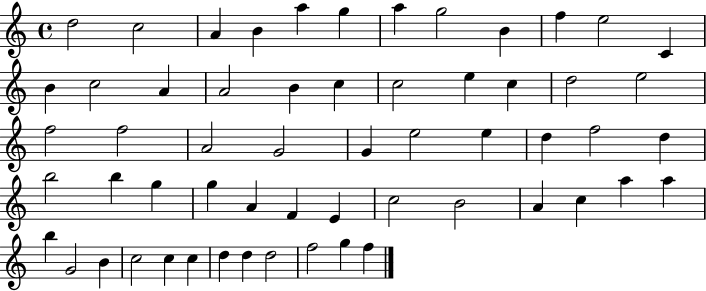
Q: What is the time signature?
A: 4/4